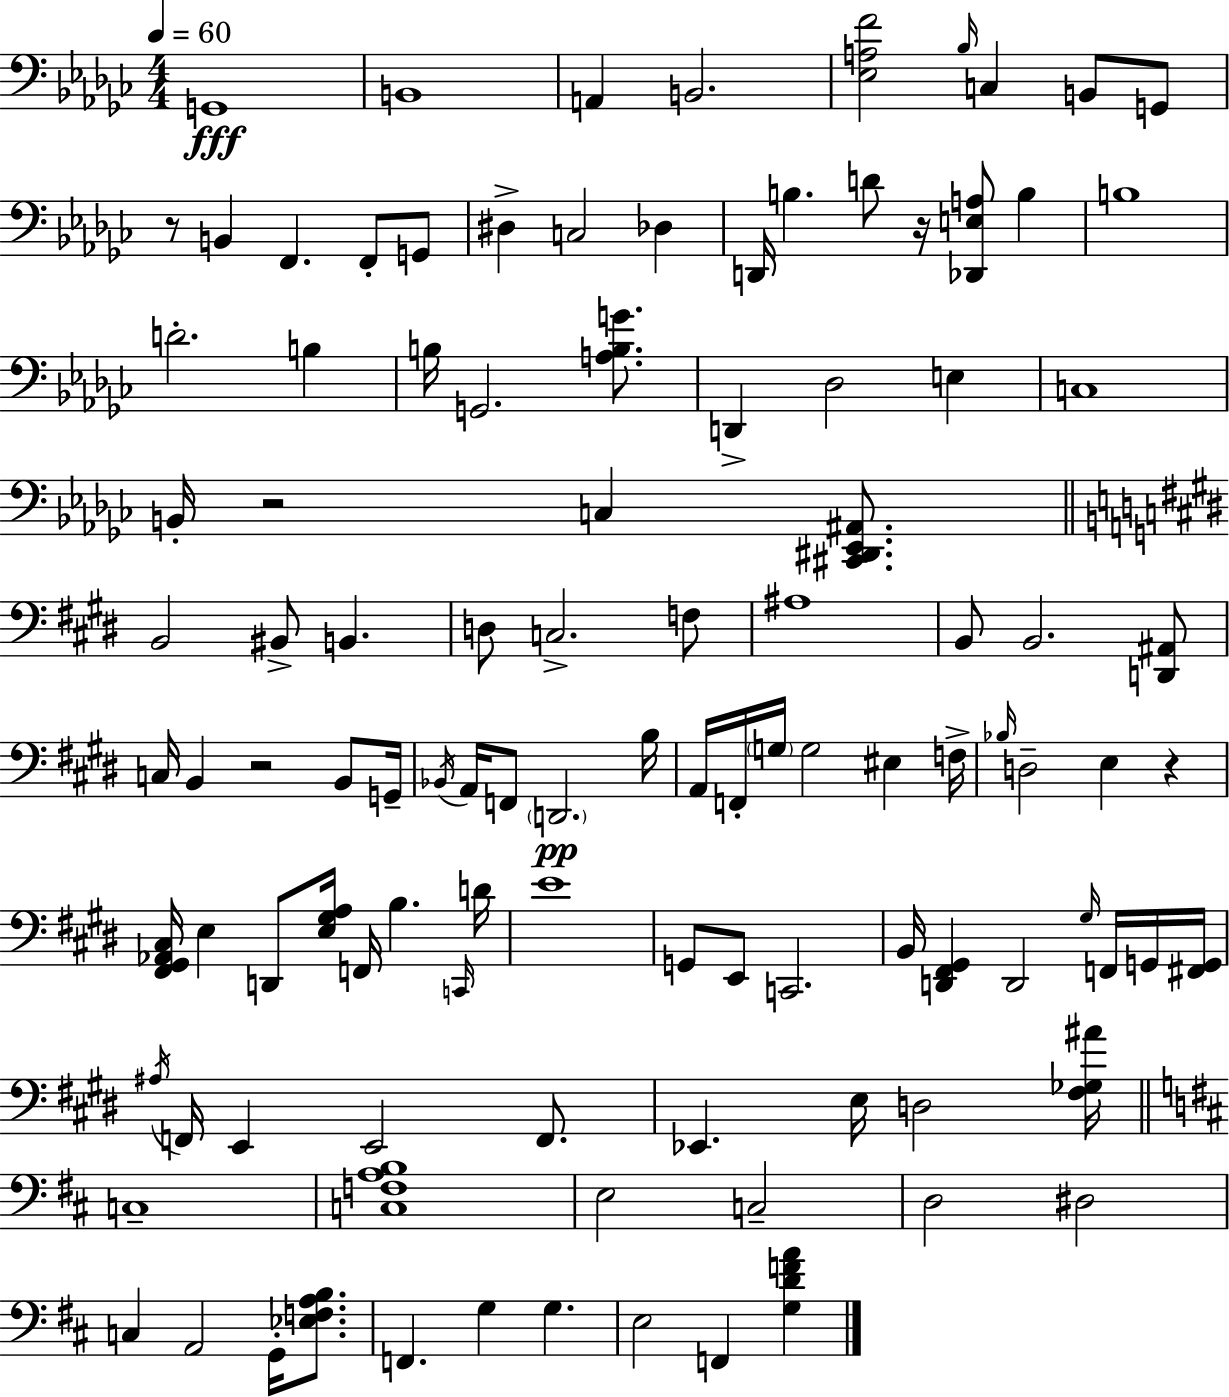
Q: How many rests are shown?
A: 5